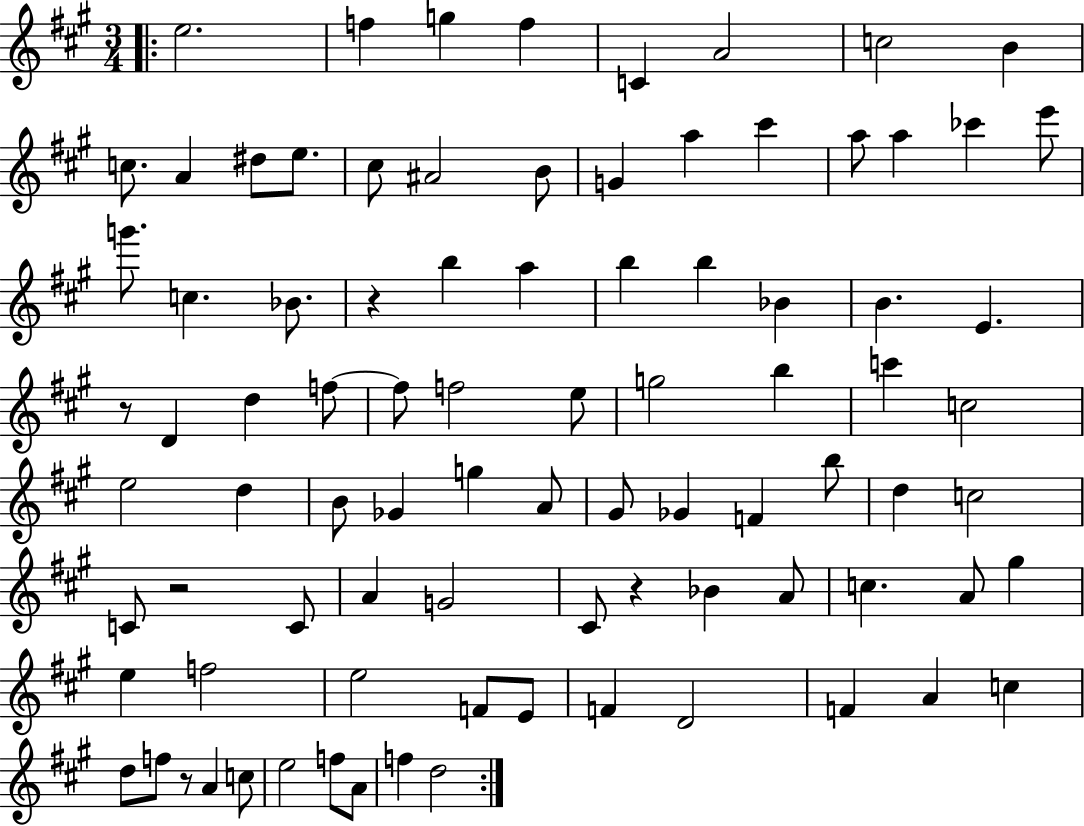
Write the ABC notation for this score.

X:1
T:
M:3/4
L:1/8
K:A
|: e6 | =f2 =g2 =f2 | =C2 A4 | =c4 B2 |
=c3/2 A2 ^d e3/2 | c ^A4 B | =G2 a2 c'2 | a a2 _c'2 e' |
=g'3/2 =c3 _B3/2 | z2 b2 a2 | b2 b2 _B2 | B3 E3 |
z D2 d2 =f- | =f =f4 e | =g4 b2 | =c'2 =c4 |
e4 d2 | B _G2 =g2 A | G _G2 =F2 b | d2 =c4 |
=C z4 =C | A2 =G4 | C z2 _B2 A | =c3 A g2 |
e2 =f4 | e4 =F E | =F2 D4 | =F2 A2 =c2 |
d =f z A2 =c | e4 =f A | =f2 d4 :|